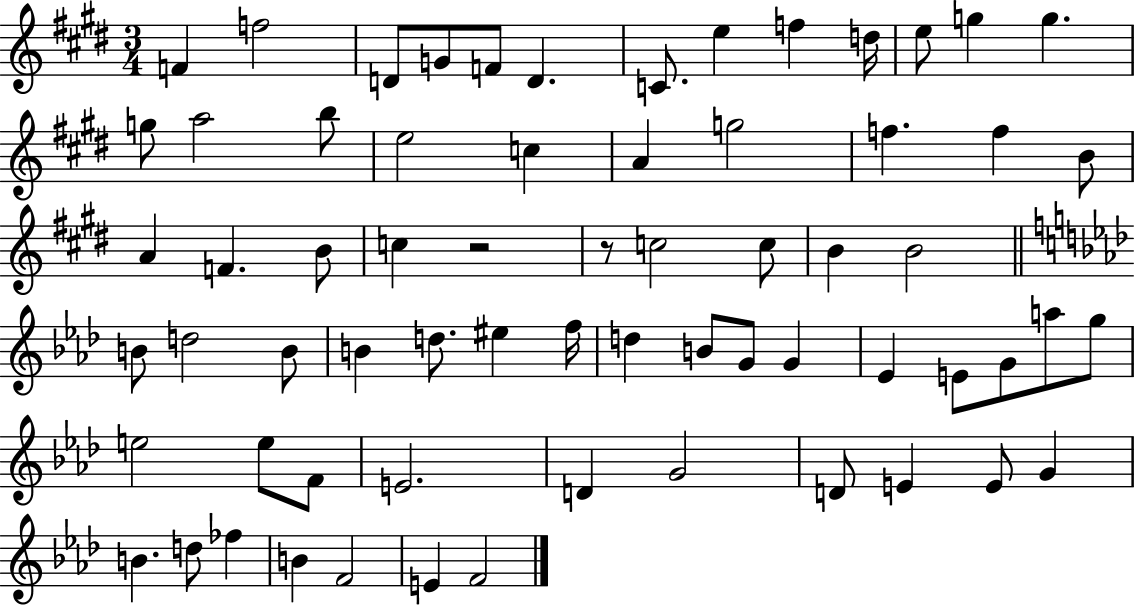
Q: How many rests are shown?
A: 2